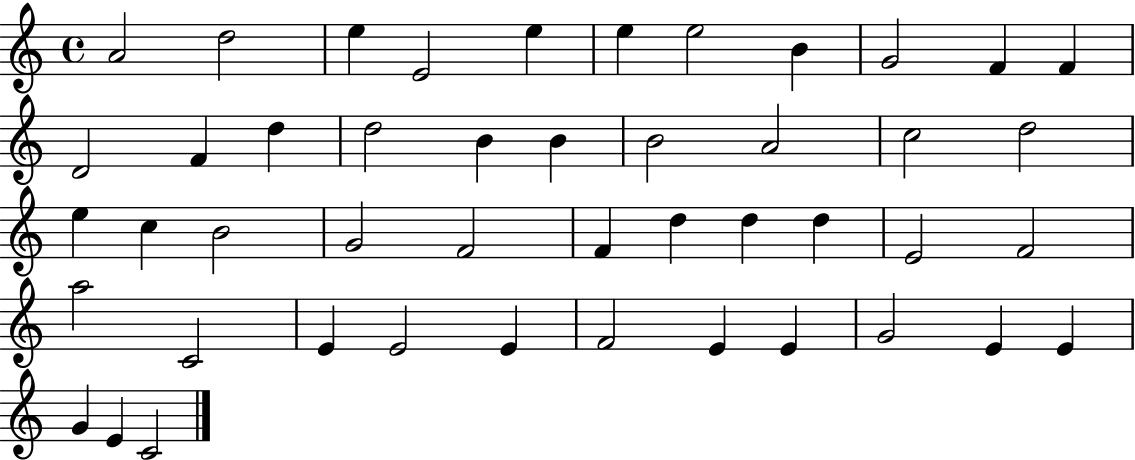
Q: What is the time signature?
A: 4/4